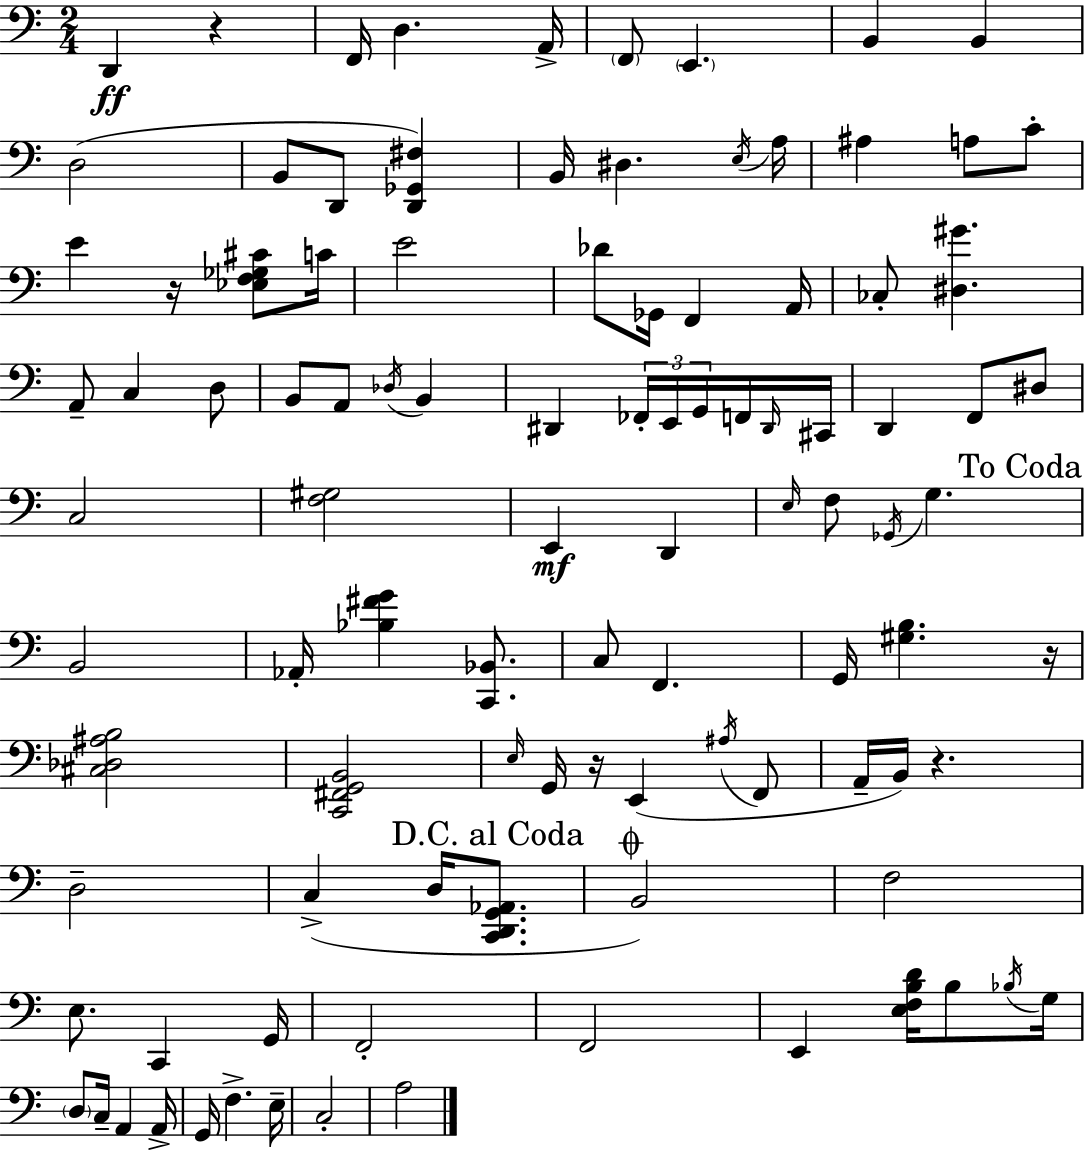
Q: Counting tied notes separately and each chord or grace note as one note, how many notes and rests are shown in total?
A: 101